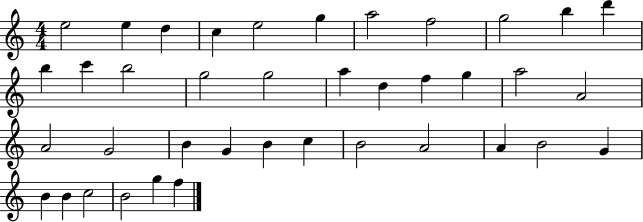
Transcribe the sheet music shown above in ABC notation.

X:1
T:
M:4/4
L:1/8
K:C
e4 e2 d2 | c2 e4 g2 | a4 f4 | g4 b2 d'2 |
b2 c'2 b4 | g4 g4 | a2 d2 f2 g2 | a4 A4 |
A4 G4 | B2 G2 B2 c2 | B4 A4 | A2 B4 G2 |
B2 B2 c4 | B4 g2 f2 |]